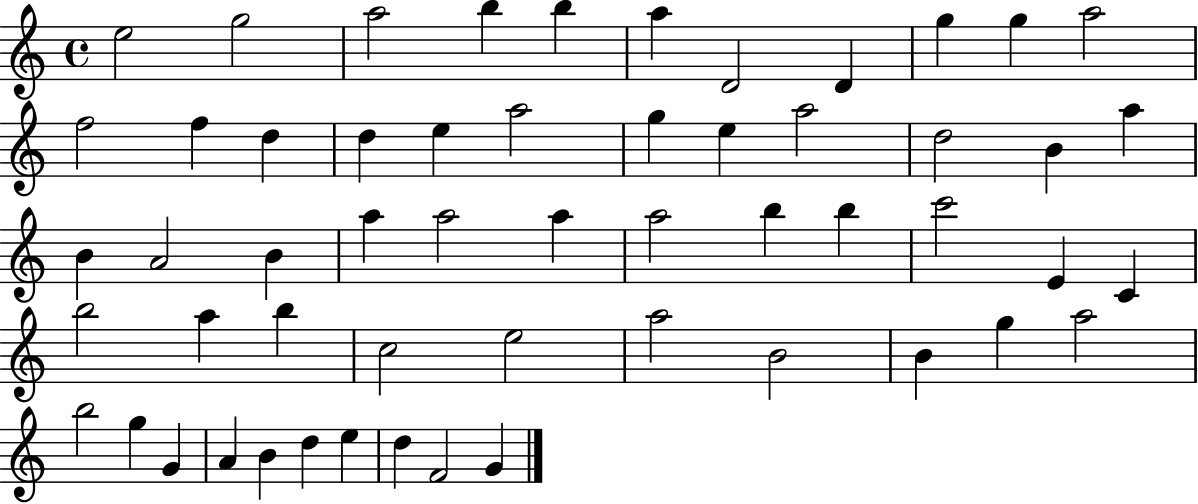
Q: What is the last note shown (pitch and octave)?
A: G4